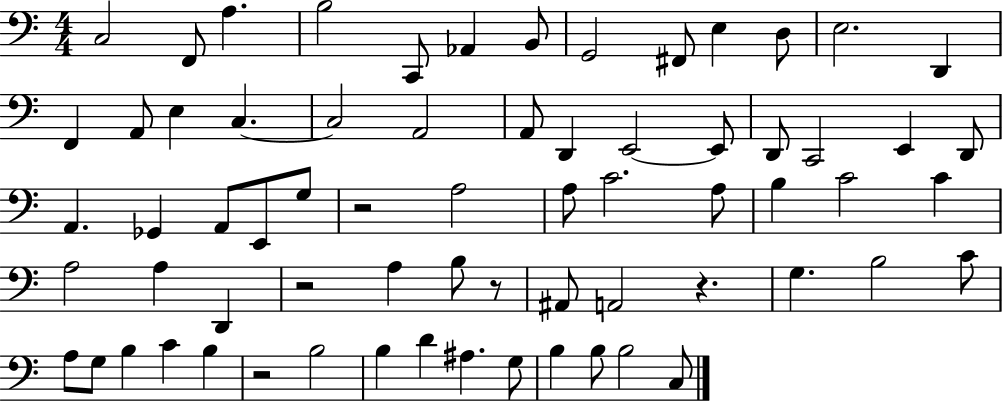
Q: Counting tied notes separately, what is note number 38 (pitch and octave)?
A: C4